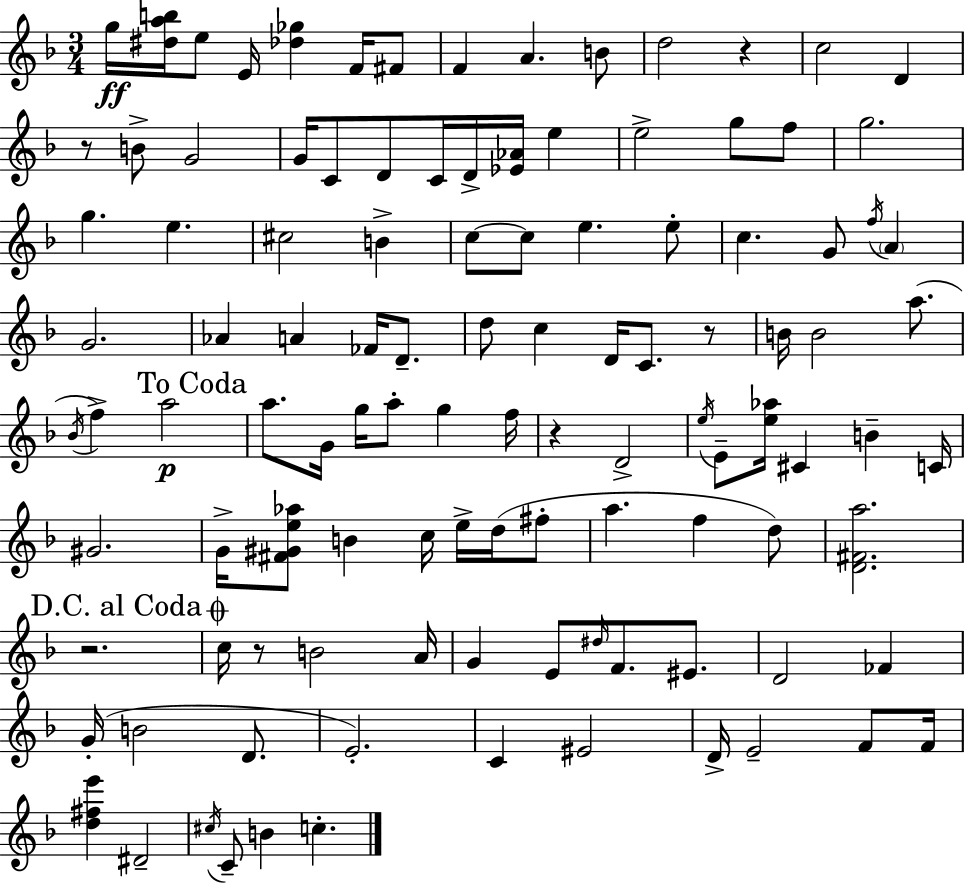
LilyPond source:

{
  \clef treble
  \numericTimeSignature
  \time 3/4
  \key d \minor
  g''16\ff <dis'' a'' b''>16 e''8 e'16 <des'' ges''>4 f'16 fis'8 | f'4 a'4. b'8 | d''2 r4 | c''2 d'4 | \break r8 b'8-> g'2 | g'16 c'8 d'8 c'16 d'16-> <ees' aes'>16 e''4 | e''2-> g''8 f''8 | g''2. | \break g''4. e''4. | cis''2 b'4-> | c''8~ c''8 e''4. e''8-. | c''4. g'8 \acciaccatura { f''16 } \parenthesize a'4 | \break g'2. | aes'4 a'4 fes'16 d'8.-- | d''8 c''4 d'16 c'8. r8 | b'16 b'2 a''8.( | \break \acciaccatura { bes'16 } f''4->) a''2\p | \once \override Score.RehearsalMark.break-visibility = #begin-of-line-invisible \once \override Score.RehearsalMark.self-alignment-X = #RIGHT \mark "To Coda" a''8. g'16 g''16 a''8-. g''4 f''16 | r4 d'2-> | \acciaccatura { e''16 } e'8-- <e'' aes''>16 cis'4 b'4-- c'16 | \break gis'2. | g'16-> <fis' gis' e'' aes''>8 b'4 c''16 e''16-> d''16( fis''8-. | a''4. f''4 d''8) | <d' fis' a''>2. | \break r2. | \once \override Score.RehearsalMark.break-visibility = #begin-of-line-invisible \once \override Score.RehearsalMark.self-alignment-X = #RIGHT \mark "D.C. al Coda" <>^\markup { \musicglyph "scripts.coda" } c''16 r8 b'2 a'16 | g'4 e'8 \grace { dis''16 } f'8. eis'8. | d'2 fes'4 | \break g'16-.( b'2 d'8. | e'2.-.) | c'4 eis'2 | d'16-> e'2-- f'8 f'16 | \break <d'' fis'' e'''>4 dis'2-- | \acciaccatura { cis''16 } c'8-- b'4 c''4.-. | \bar "|."
}